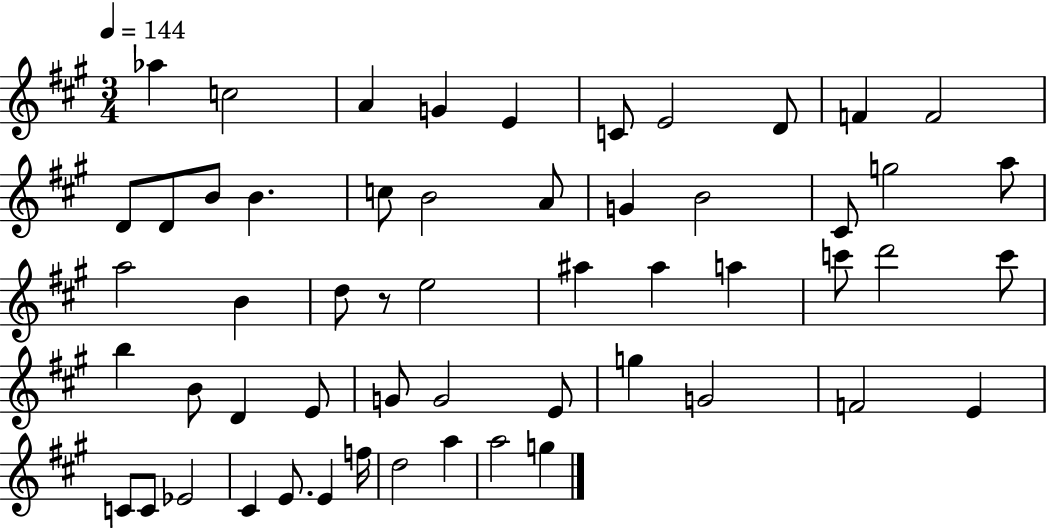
Ab5/q C5/h A4/q G4/q E4/q C4/e E4/h D4/e F4/q F4/h D4/e D4/e B4/e B4/q. C5/e B4/h A4/e G4/q B4/h C#4/e G5/h A5/e A5/h B4/q D5/e R/e E5/h A#5/q A#5/q A5/q C6/e D6/h C6/e B5/q B4/e D4/q E4/e G4/e G4/h E4/e G5/q G4/h F4/h E4/q C4/e C4/e Eb4/h C#4/q E4/e. E4/q F5/s D5/h A5/q A5/h G5/q